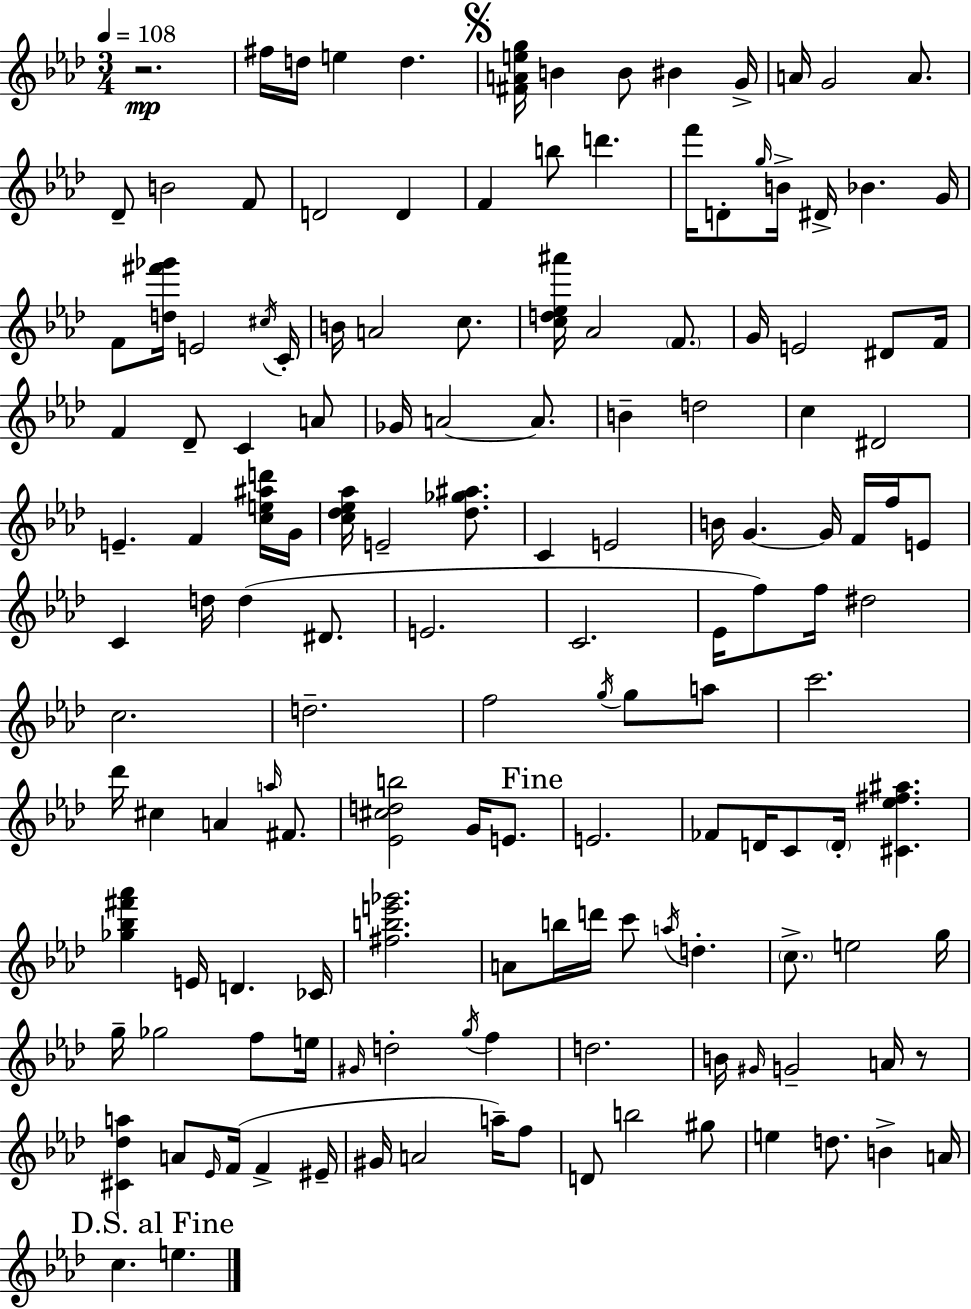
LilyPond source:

{
  \clef treble
  \numericTimeSignature
  \time 3/4
  \key f \minor
  \tempo 4 = 108
  r2.\mp | fis''16 d''16 e''4 d''4. | \mark \markup { \musicglyph "scripts.segno" } <fis' a' e'' g''>16 b'4 b'8 bis'4 g'16-> | a'16 g'2 a'8. | \break des'8-- b'2 f'8 | d'2 d'4 | f'4 b''8 d'''4. | f'''16 d'8-. \grace { g''16 } b'16-> dis'16-> bes'4. g'16 | \break f'8 <d'' fis''' ges'''>16 e'2 \acciaccatura { cis''16 } c'16-. | b'16 a'2 c''8. | <c'' d'' ees'' ais'''>16 aes'2 \parenthesize f'8. | g'16 e'2 dis'8 f'16 | \break f'4 des'8-- c'4 a'8 | ges'16 a'2~ a'8. | b'4-- d''2 | c''4 dis'2 | \break e'4.-- f'4 <c'' e'' ais'' d'''>16 g'16 | <c'' des'' ees'' aes''>16 e'2-- <des'' ges'' ais''>8. | c'4 e'2 | b'16 g'4.~ g'16 f'16 f''16 e'8 | \break c'4 d''16 d''4( dis'8. | e'2. | c'2. | ees'16 f''8) f''16 dis''2 | \break c''2. | d''2.-- | f''2 \acciaccatura { g''16 } g''8 a''8 | c'''2. | \break des'''16 cis''4 a'4 \grace { a''16 } fis'8. | <ees' cis'' d'' b''>2 g'16 e'8. | \once \override Score.RehearsalMark.break-visibility = #begin-of-line-invisible \once \override Score.RehearsalMark.self-alignment-X = #RIGHT \mark "Fine" e'2. | fes'8 d'16 c'8 \parenthesize d'16-. <cis' ees'' fis'' ais''>4. | \break <ges'' bes'' fis''' aes'''>4 e'16 d'4. ces'16 | <fis'' b'' e''' ges'''>2. | a'8 b''16 d'''16 c'''8 \acciaccatura { a''16 } d''4.-. | \parenthesize c''8.-> e''2 g''16 | \break g''16-- ges''2 f''8 e''16 | \grace { gis'16 } d''2-. \acciaccatura { g''16 } f''4 | d''2. | b'16 \grace { gis'16 } g'2-- a'16 r8 | \break <cis' des'' a''>4 a'8 \grace { ees'16 } f'16( f'4-> eis'16-- | gis'16 a'2 a''16--) f''8 | d'8 b''2 gis''8 | e''4 d''8. b'4-> a'16 | \break c''4. e''4. | \once \override Score.RehearsalMark.break-visibility = #begin-of-line-invisible \once \override Score.RehearsalMark.self-alignment-X = #RIGHT \mark "D.S. al Fine" \bar "|."
}